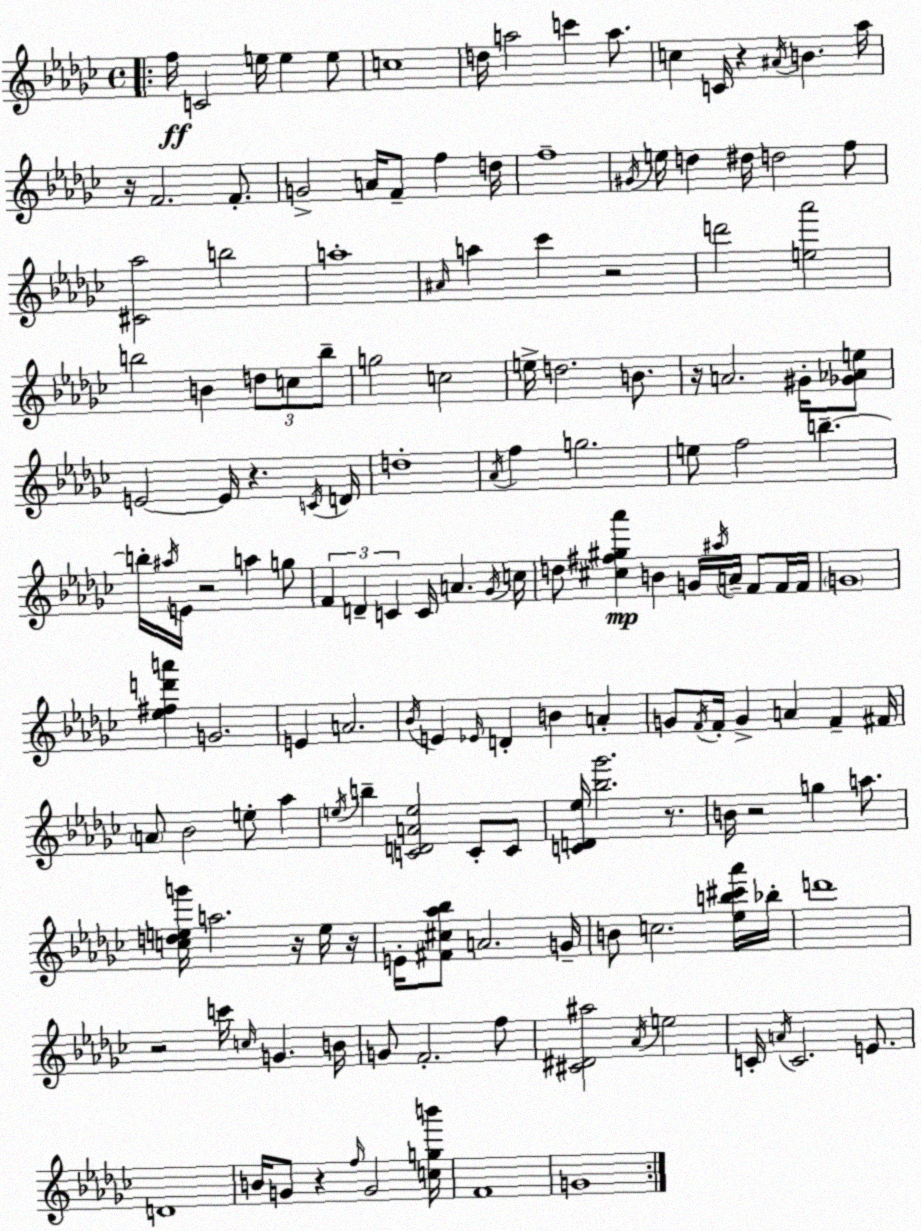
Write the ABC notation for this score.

X:1
T:
M:C
L:1/8
K:Ebm
|: !ff!f/2 =C4 =e/2 =e2 =e | =c8 | =d/2 =a4 =c'2 =a3/2 | =c2 =C/2 z2 {/^A/2} =B3 _a/2 |
z/2 F6 .F3/2 | !accent!=G4 =A/2 !tenuto!F f2 =d/2 | !tenuto!f8 | {/^G/2} =e/2 =d2 ^d/2 =d4 f |
[^Ca]4 =b4 | .=a8 | {^A/2} =a2 c'2 z4 | =d'4 [=ea']4 |
=b4 =B2 (3=d =c !tenuto!=b | =g4 =c4 | !accent!=e/2 =d6 =B3/2 | z/2 =A6 .^G/2 [_G_A=e] |
=E4- =E/2 z3 {/=C/2} =D/2 | .=d8 | {/A/2} f2 =g6 | =e f4 !tenuto!=b3- |
.=b/2 {/^a/2} =E/2 z4 =a2 =g | (3F2 !tenuto!=D2 =C2 =C/2 =A3 {/G/2} =c/2 | =d !mp![^c^f^ga']2 =B2 =G/2 {/^a/2} !tenuto!=A/2 =F =F/2 =F/2 | =G8 |
[e^f=d'=a']2 =G6 | =E2 =A6 | {/B/2} =E2 {_E/2} .=D2 =B2 .=A2 | =G {/F/2} .F/2 !accent!=G2 =A2 !tenuto!F2 ^F/2 |
=A B4 .=e _a2 | {/=e/2} !tenuto!=b2 [=C=D=A=e]4 .=C =C | [=C=De]/2 [bg']6 z3/2 | =B/2 z4 =g2 =a3/2 |
[=c=d=e=g']/2 =a6 z/2 =e/2 z/2 | .=E/2 [^F^cab] =A6 !tenuto!=G/2 | =B =c6 [e=b^c'a']/2 ._b/2 | =d'8 |
z4 =c'/2 {=c/2} =G3 =B/2 | =G .F6 f | [^C^D^a]4 {/_A/2} =e4 | .=C/2 {/=A/2} =C6 =E3/2 |
=D8 | =B/2 =G z2 {f/2} =G4 [=c=g=b']/2 | F8 | =G8 :|